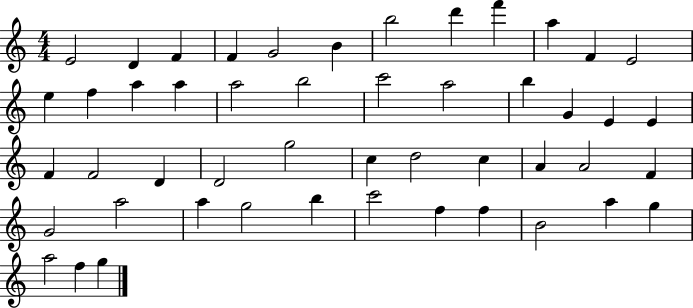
X:1
T:
M:4/4
L:1/8
K:C
E4 D2 F2 | F2 G4 B2 | b4 d'2 f'2 | a2 F2 E4 |
e2 f2 a2 a2 | a4 b4 | c'4 a4 | b2 G2 E2 E2 |
F2 F4 D2 | D4 g4 | c2 d4 c2 | A2 A4 F2 |
G4 a4 | a2 g4 b2 | c'4 f2 f2 | B4 a2 g2 |
a4 f2 g2 |]